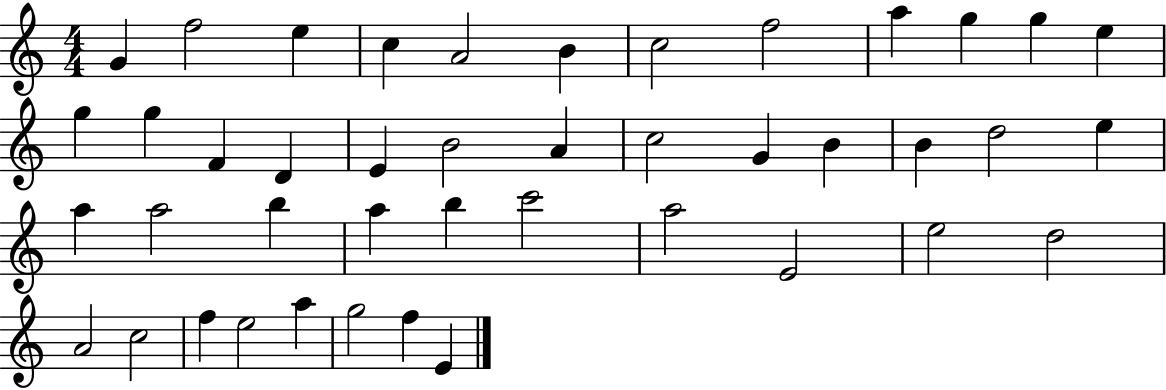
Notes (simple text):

G4/q F5/h E5/q C5/q A4/h B4/q C5/h F5/h A5/q G5/q G5/q E5/q G5/q G5/q F4/q D4/q E4/q B4/h A4/q C5/h G4/q B4/q B4/q D5/h E5/q A5/q A5/h B5/q A5/q B5/q C6/h A5/h E4/h E5/h D5/h A4/h C5/h F5/q E5/h A5/q G5/h F5/q E4/q